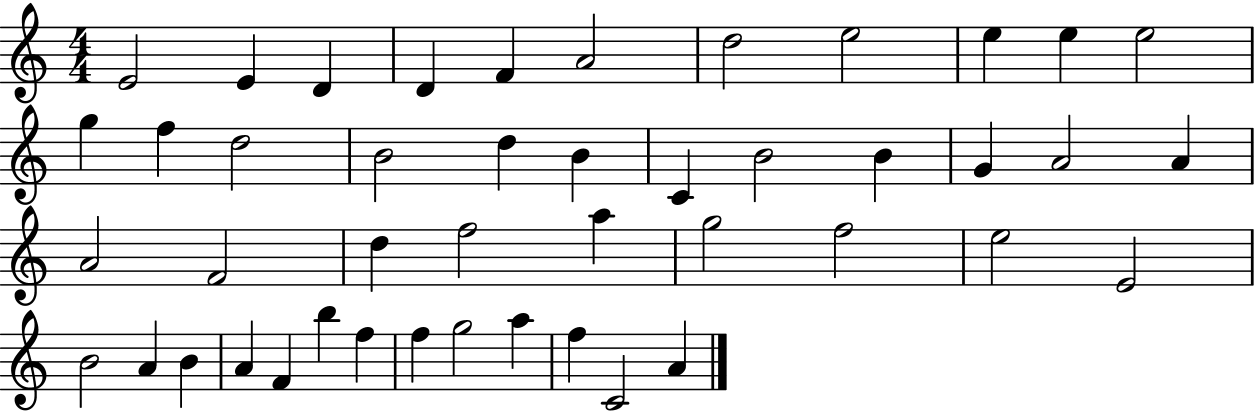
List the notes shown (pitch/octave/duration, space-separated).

E4/h E4/q D4/q D4/q F4/q A4/h D5/h E5/h E5/q E5/q E5/h G5/q F5/q D5/h B4/h D5/q B4/q C4/q B4/h B4/q G4/q A4/h A4/q A4/h F4/h D5/q F5/h A5/q G5/h F5/h E5/h E4/h B4/h A4/q B4/q A4/q F4/q B5/q F5/q F5/q G5/h A5/q F5/q C4/h A4/q